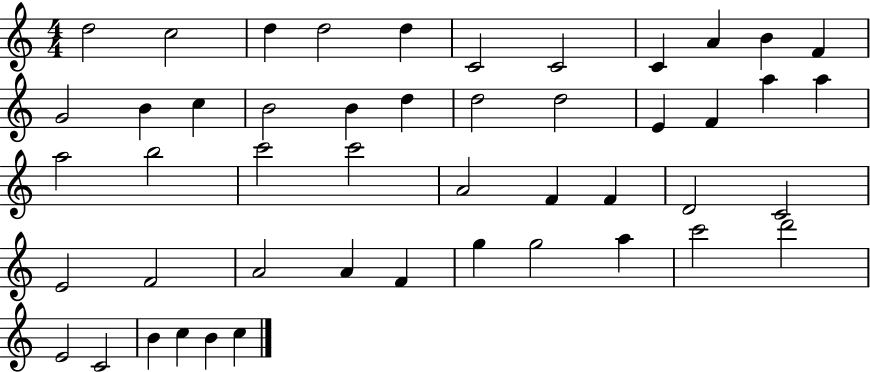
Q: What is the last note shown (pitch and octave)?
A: C5